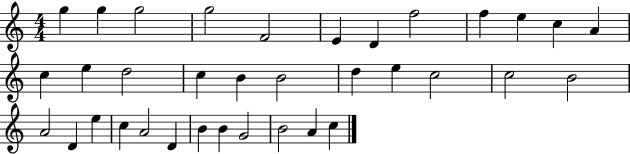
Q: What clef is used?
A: treble